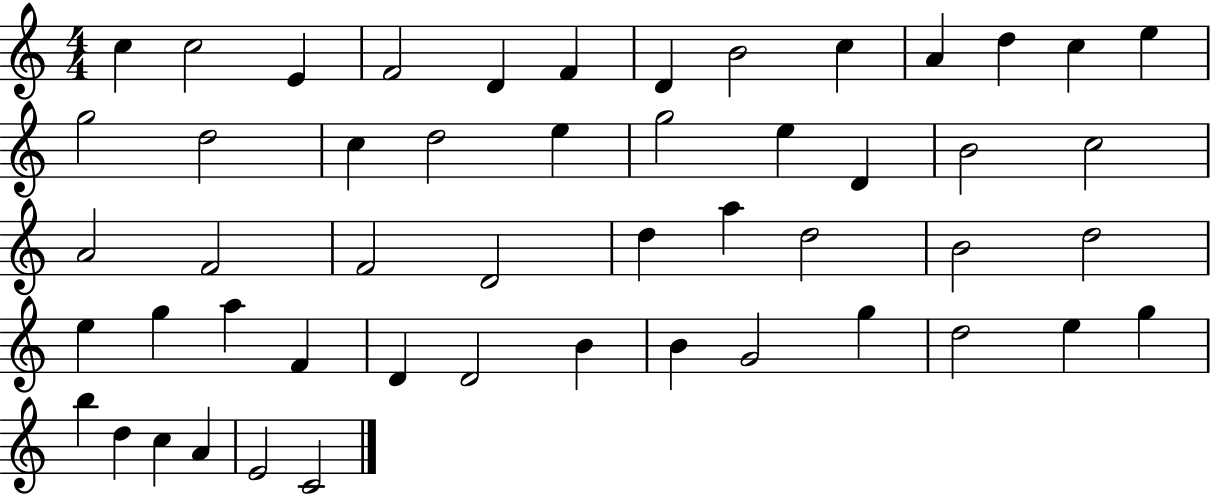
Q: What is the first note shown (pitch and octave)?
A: C5